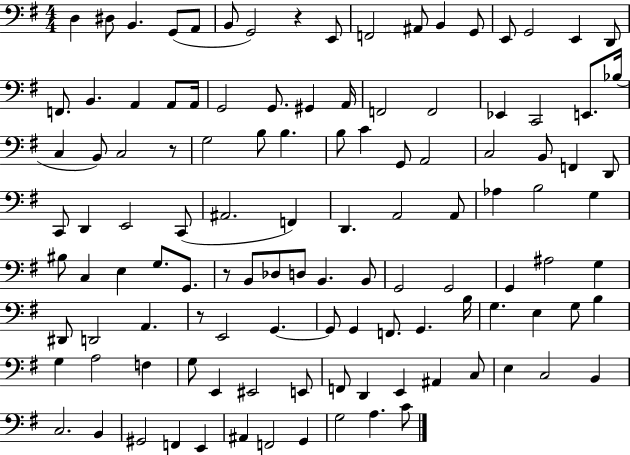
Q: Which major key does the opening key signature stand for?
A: G major